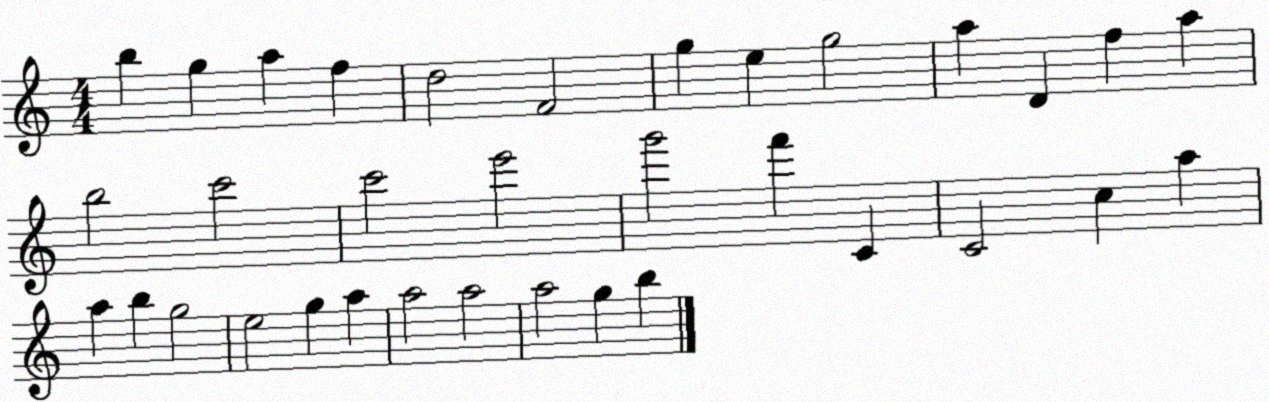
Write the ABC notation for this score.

X:1
T:
M:4/4
L:1/8
K:C
b2 g2 a2 f2 | d4 F4 | g2 e2 g4 | a2 D2 f2 a2 |
b4 c'4 | c'4 e'4 | g'4 f'2 C2 | C4 c2 a2 |
a2 b2 g4 | e4 g2 a2 | a4 a4 | a4 g2 b2 |]